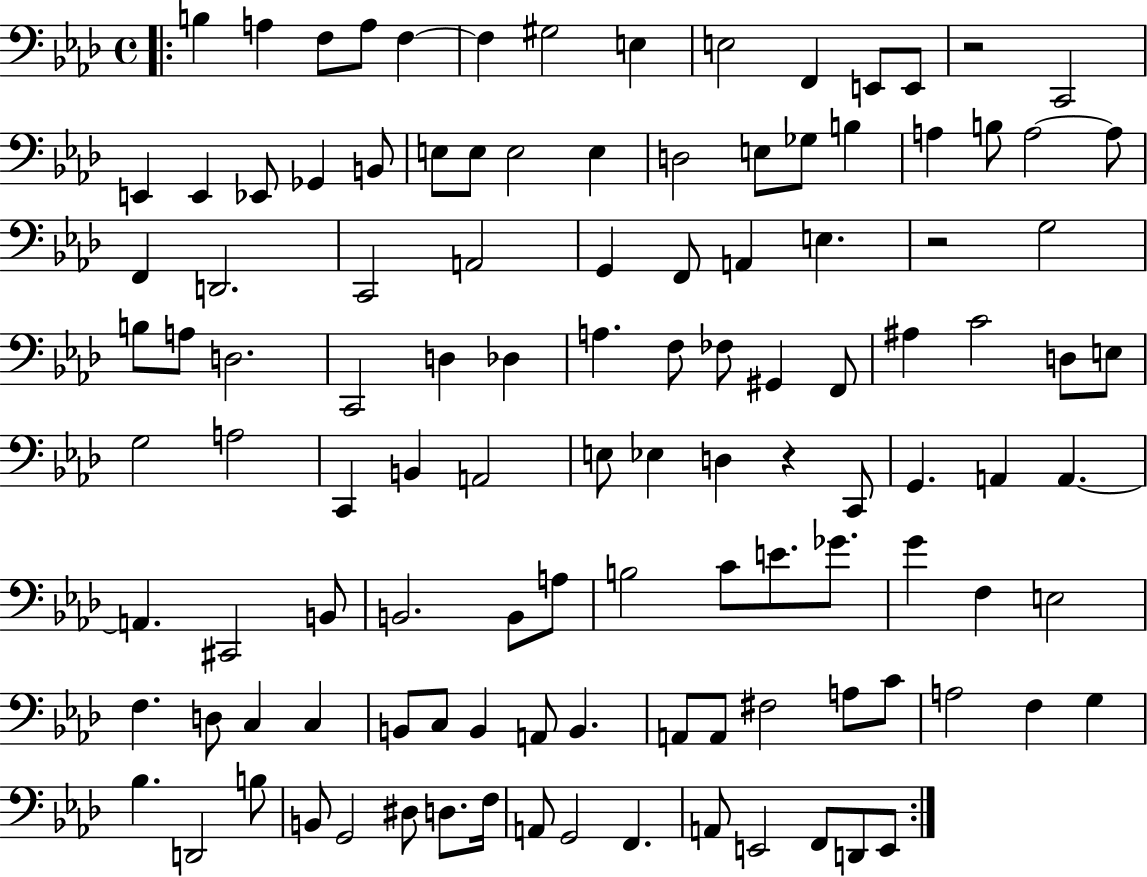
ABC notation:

X:1
T:
M:C
L:1/8
K:Ab clef=bass
|: =B,2 =A,2 F, =A, F,2- | F,2 ^G,4 =E,2 | =E,4 F,,2 =E,, =E,, | z4 C,,4 |
=E,,2 =E,,2 _E,, _G,,2 =B,, | =E, =E, =E,4 =E,2 | =D,4 =E, _G, =B,2 | =A,2 =B, =A,4- =A, |
F,,2 =D,,6 | C,,4 =A,,4 | G,,2 F,, =A,,2 =E,3 | z4 G,4 |
=B, =A, =D,6 | C,,4 =D,2 _D,2 | =A,3 F, _F, ^G,,2 =F,, | ^A,2 C4 =D, =E, |
G,4 =A,4 | C,,2 =B,,2 =A,,4 | =E, _E,2 =D,2 z2 C,, | G,,3 =A,,2 =A,,3- |
=A,,3 ^C,,4 =B,, | =B,,6 =B,, =A, | =B,4 C =E3/2 _G3/2 | G2 F,2 =E,4 |
F,3 =D, C,2 C,2 | =B,, C, =B,,2 =A,, =B,,3 | =A,, =A,, ^F,4 =A, C | =A,4 F,2 G,2 |
B,3 =D,,4 =B, | =B,, G,,4 ^D, =D,3/2 F,/2 | =A,, G,,4 F,,3 | =A,, =E,,4 F,, =D,, =E,, :|